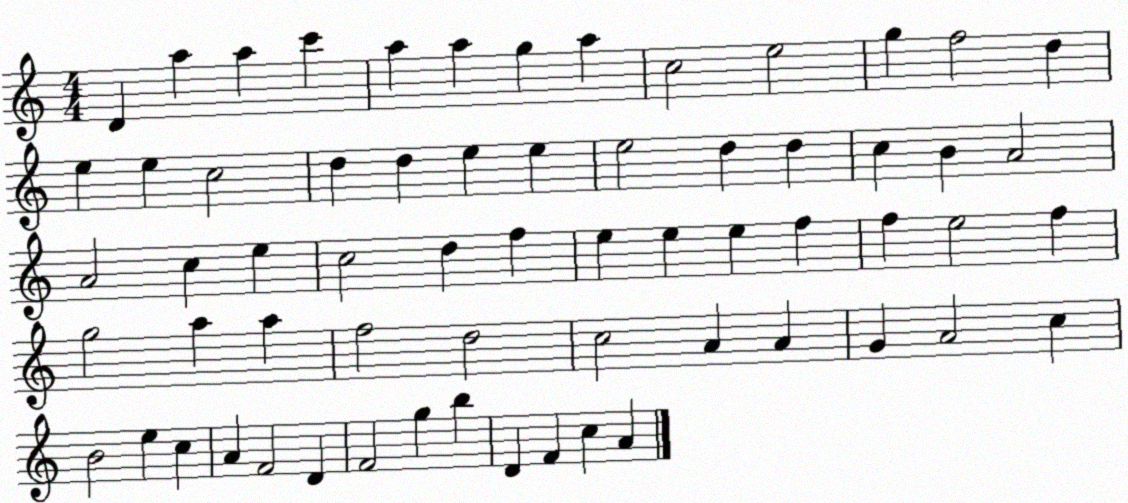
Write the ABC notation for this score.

X:1
T:
M:4/4
L:1/8
K:C
D2 a2 a2 c'2 | a2 a2 g2 a2 | c4 e4 | g2 f4 d2 |
e2 e2 c4 | d2 d2 e2 e2 | e4 d2 d2 | c2 B2 A4 |
A4 c2 e2 | c4 d2 f2 | e2 e2 e2 f2 | f2 e4 f2 |
g4 a2 a2 | f4 d4 | c4 A2 A2 | G2 A4 c2 |
B4 e2 c2 | A2 F4 D2 | F4 g2 b2 | D2 F2 c2 A2 |]